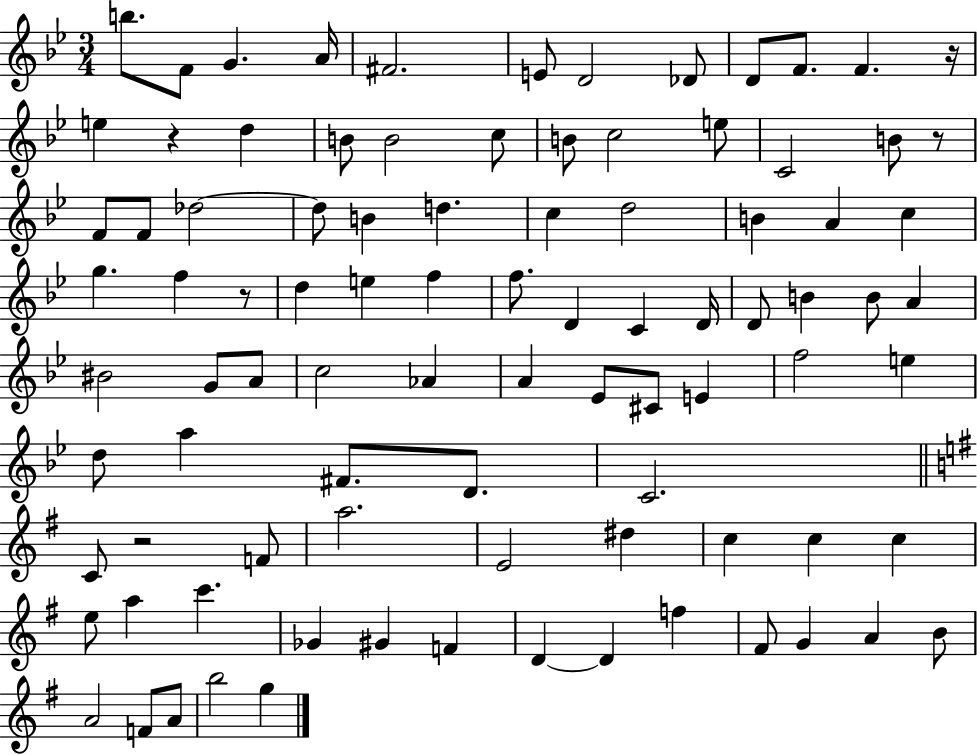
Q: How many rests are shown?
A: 5